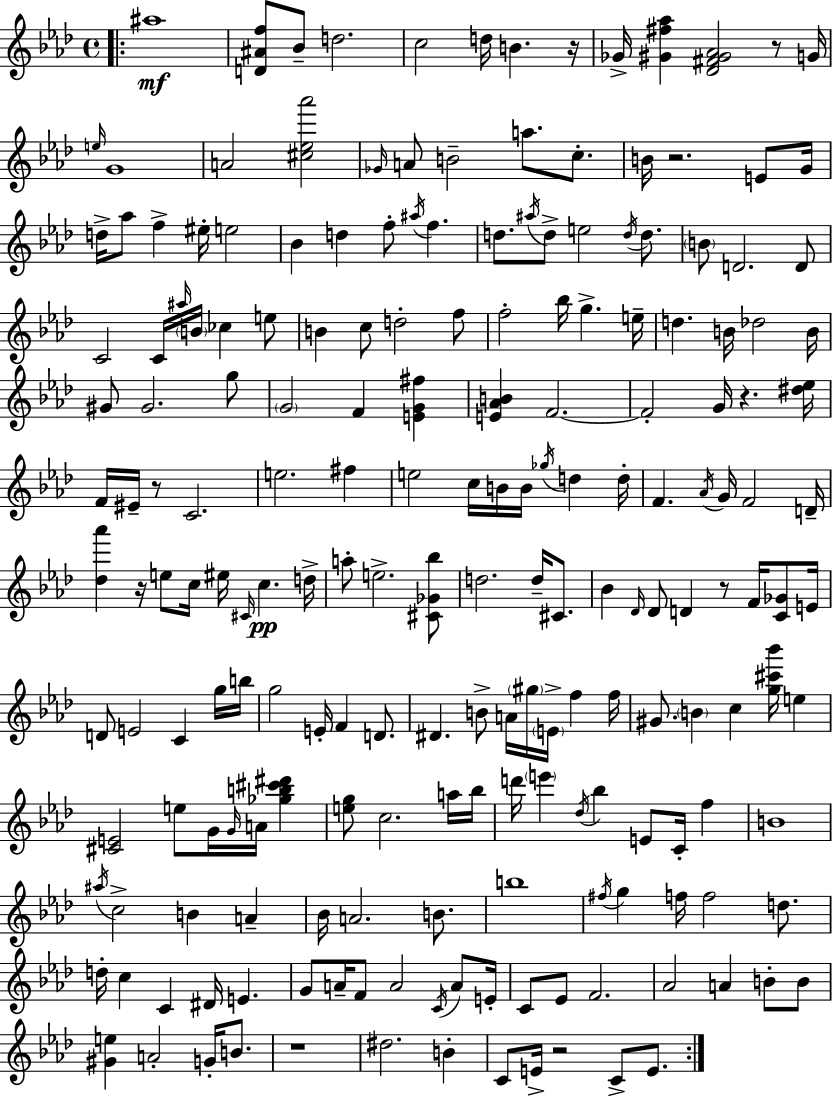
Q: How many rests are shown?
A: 9